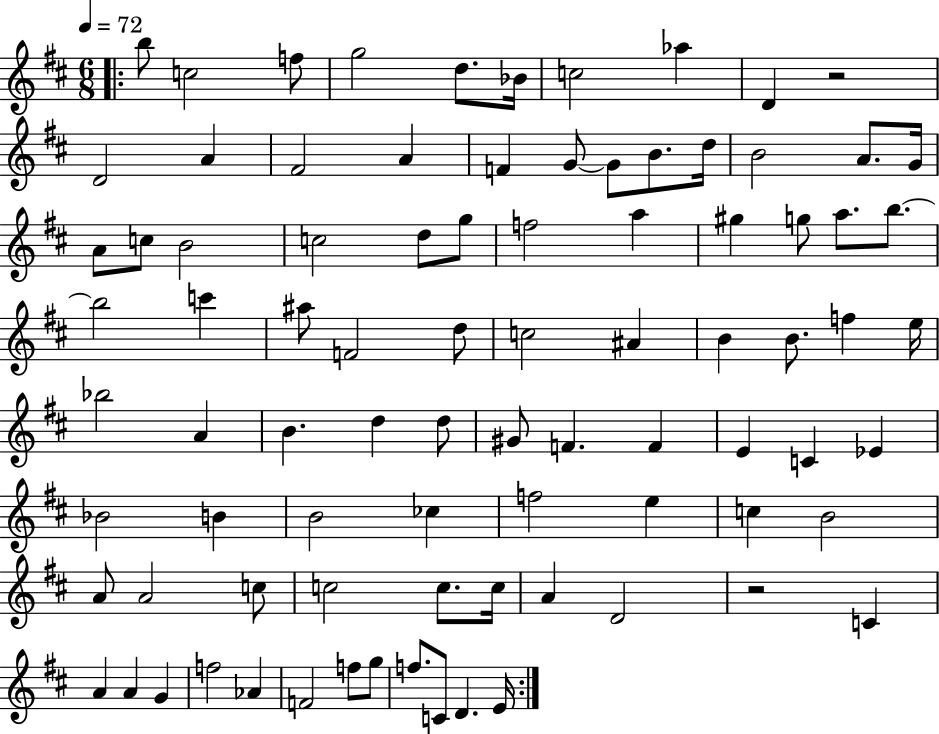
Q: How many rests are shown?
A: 2